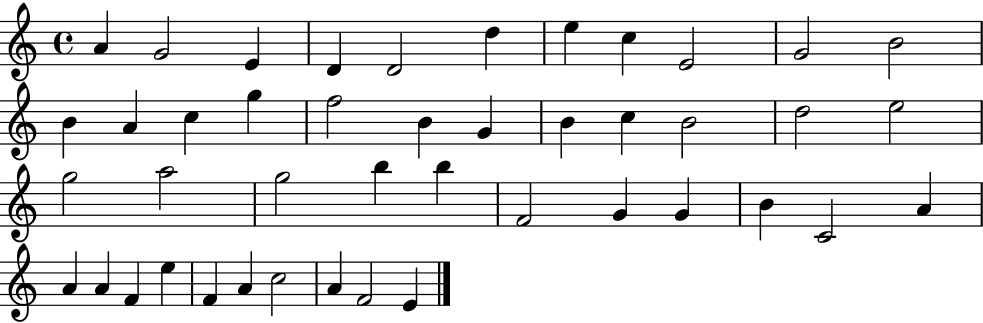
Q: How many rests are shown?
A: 0